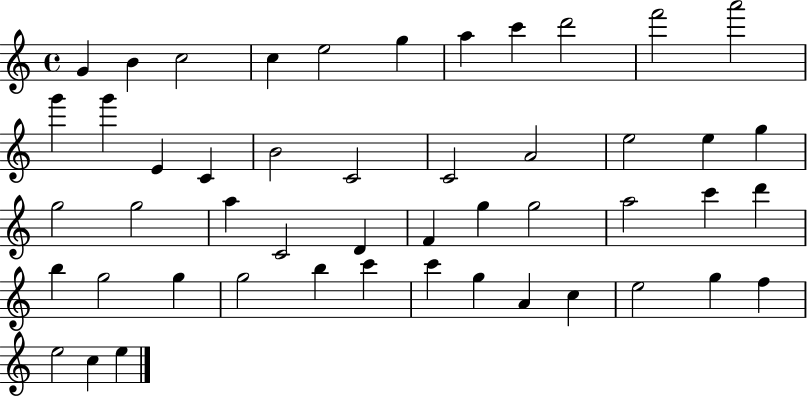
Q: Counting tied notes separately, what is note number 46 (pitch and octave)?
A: F5